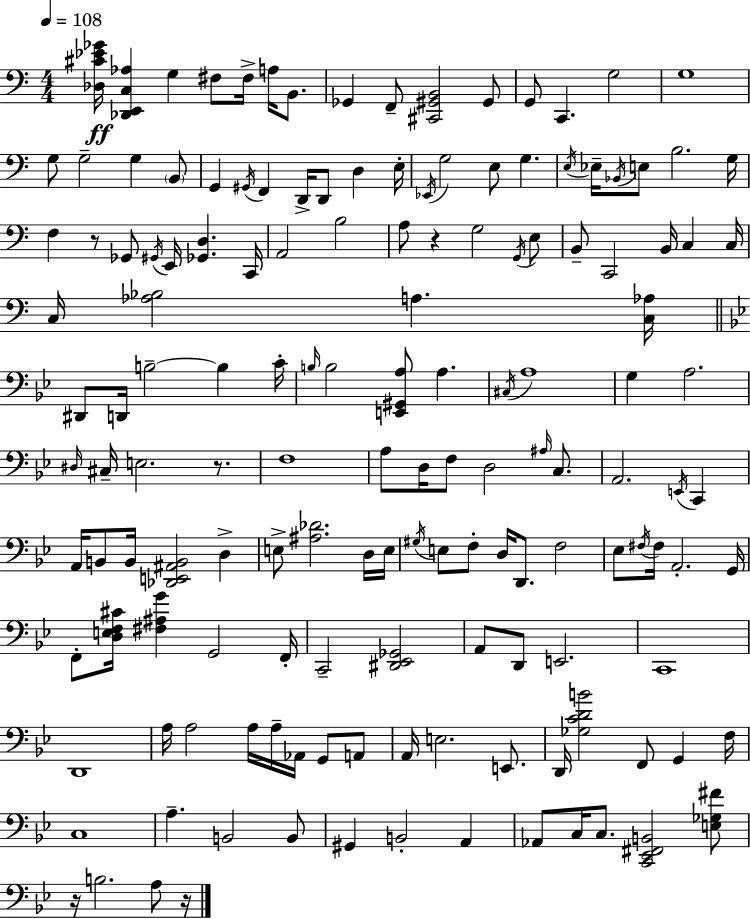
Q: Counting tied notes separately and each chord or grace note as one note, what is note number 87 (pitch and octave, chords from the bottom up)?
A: [Db2,E2,A#2,B2]